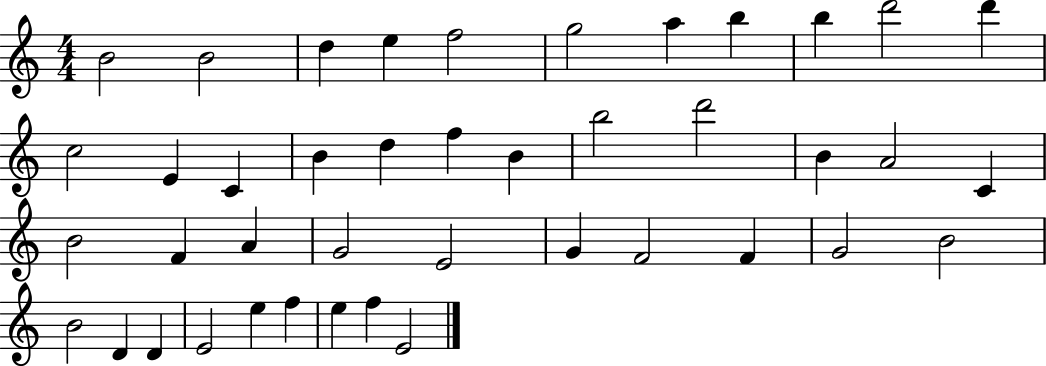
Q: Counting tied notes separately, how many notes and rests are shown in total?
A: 42